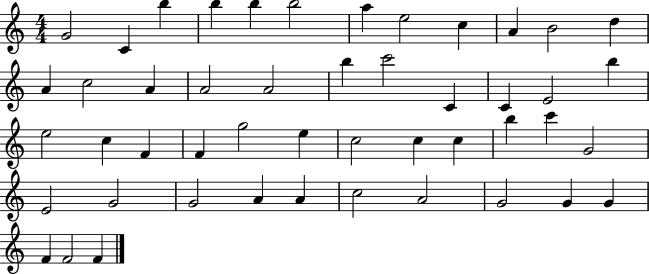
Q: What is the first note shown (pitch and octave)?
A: G4